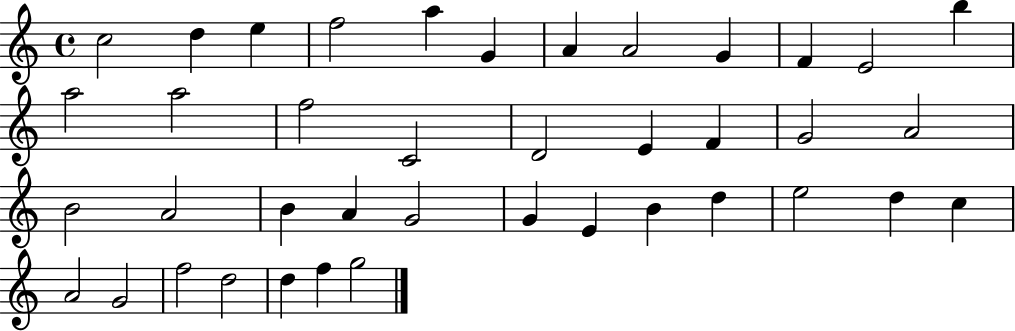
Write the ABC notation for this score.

X:1
T:
M:C
L:1/8
K:C
c4 d2 e2 | f4 a2 G2 | A2 A4 G2 | F2 E4 b2 |
a4 a4 | f4 C4 | D4 E2 F2 | G4 A4 |
B4 A4 | B2 A2 G4 | G2 E2 B2 d2 | e4 d2 c2 |
A4 G4 | f4 d4 | d2 f2 g4 |]